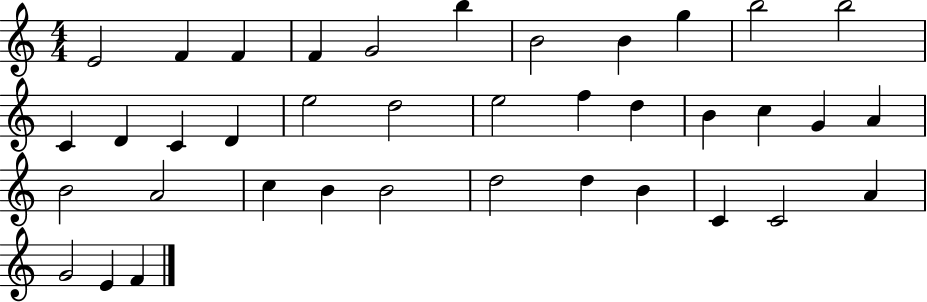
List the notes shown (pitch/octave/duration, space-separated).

E4/h F4/q F4/q F4/q G4/h B5/q B4/h B4/q G5/q B5/h B5/h C4/q D4/q C4/q D4/q E5/h D5/h E5/h F5/q D5/q B4/q C5/q G4/q A4/q B4/h A4/h C5/q B4/q B4/h D5/h D5/q B4/q C4/q C4/h A4/q G4/h E4/q F4/q